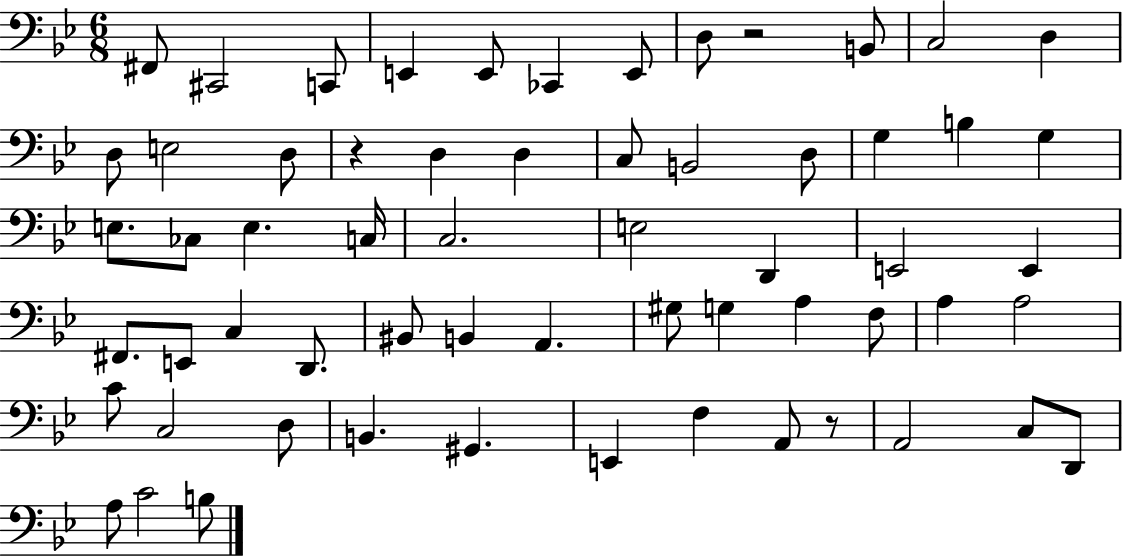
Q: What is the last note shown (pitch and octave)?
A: B3